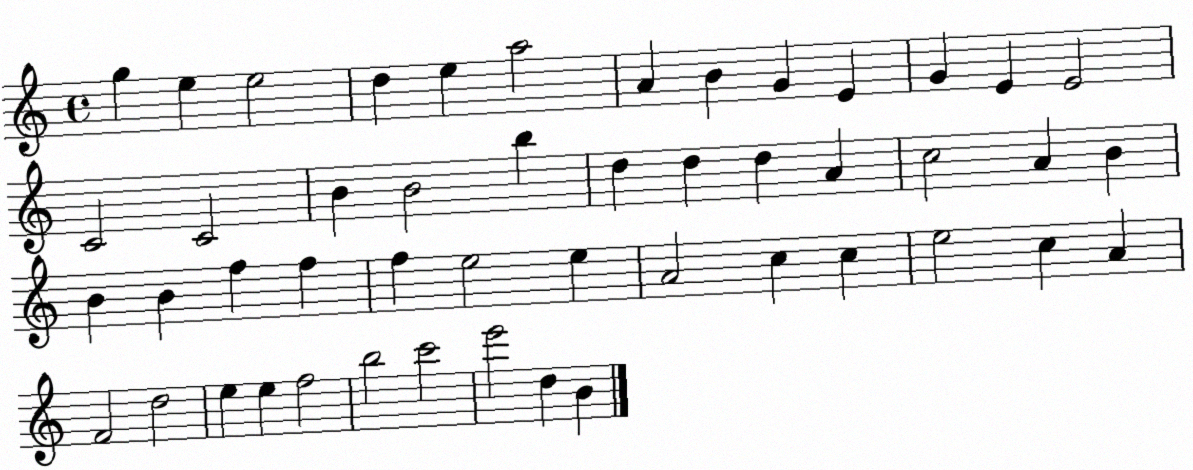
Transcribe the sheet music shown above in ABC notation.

X:1
T:
M:C
L:1/8
K:C
g2 e2 e4 | d2 e2 a4 | A2 B2 G2 E2 | G2 E2 E4 |
C4 C4 | B2 B4 b2 | d2 d2 d2 A2 | c4 A2 B2 |
B2 B2 f2 f2 | f2 e4 e2 | A4 c2 c2 | e4 c2 A2 |
F4 d4 | e2 e2 f4 | b4 c'4 | e'4 d2 B2 |]